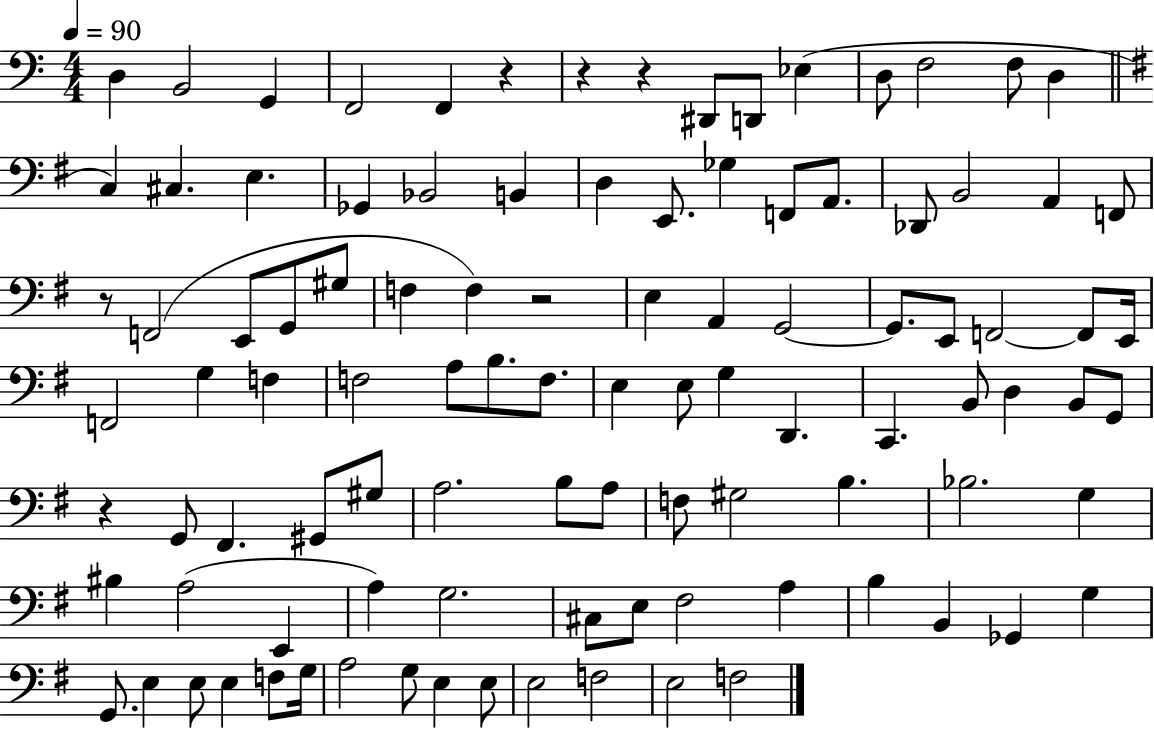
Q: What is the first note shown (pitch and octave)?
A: D3